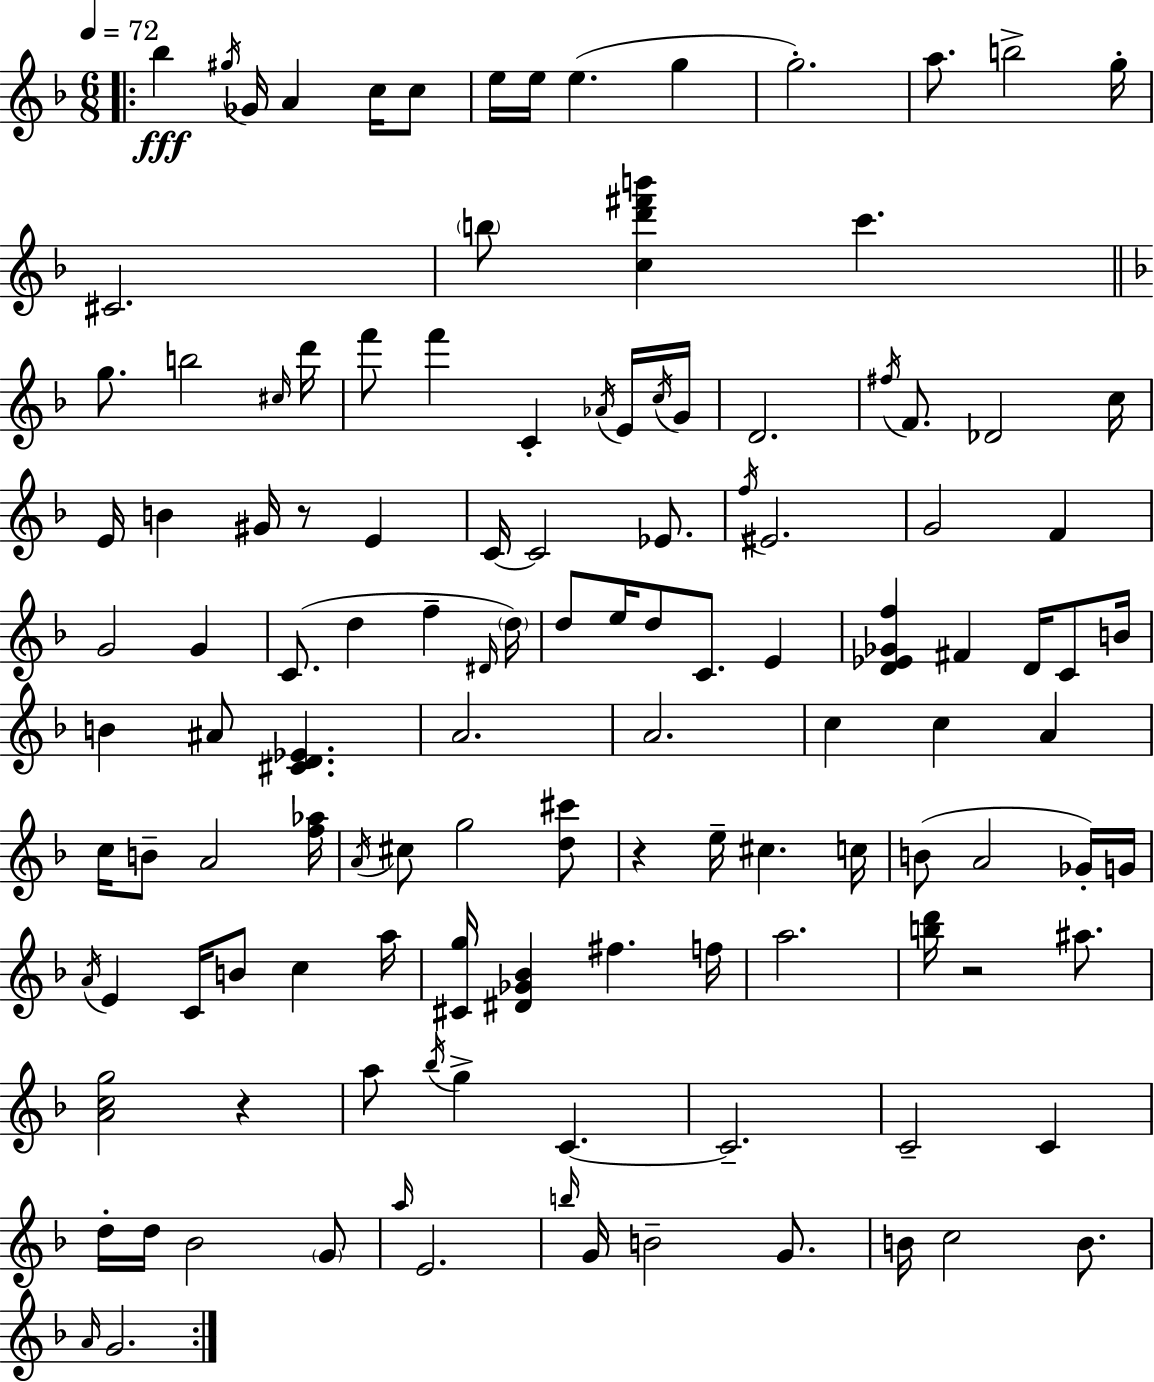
X:1
T:
M:6/8
L:1/8
Q:1/4=72
K:F
|: !fff!b2 {/^g/2} _G/2 A2 c/2 c | e/2 e/2 (e3 g2 | .g6) | a3/2 !accent!=b4 .g/2 |
^C6 | =b [cd'^f'=b']2 c'3 ||
K:F
g3/2 =b4 {^c/2} d'/2 | f' f'2 .C2 {/_A/2} E/2 {/c/2} G/2 | D6 | {/^f/2} =F3/2 _D4 c/2 |
E/2 =B2 ^G/2 z E2 | C/2- C4 _E3/2 | {/f/2} ^E6 | G4 F2 |
G4 G2 | (C3/2 d2 !tenuto!f2 {^D/2} =d/2) | d e/2 d C3/2 E2 | [D_E_Gf]2 ^F2 D/2 C =B/2 |
=B2 ^A [^CD_E]3 | A6 | A6 | c2 c2 A2 |
c/2 !tenuto!=B A4 [f_a]/2 | {/A/2} ^c g4 [d^c'] | z2 !tenuto!e/2 ^c3 =c/2 | (=B A4 ._G/2) =G/2 |
{/A/2} E2 C/2 =B c2 a/2 | [^Cg]/2 [^D_GB]2 ^f3 =f/2 | a6 | [=bd']/2 z4 ^a3/2 |
[Acg]4 z2 | a {/b/2} !accent!g2 C3- | !tenuto!C6 | !tenuto!C4 C2 |
.d/2 d/2 B4 G | {a/2} E6 | {=b/2} G/2 !tenuto!=B4 G3/2 | =B/2 c4 =B3/2 |
{A/2} G6 :|